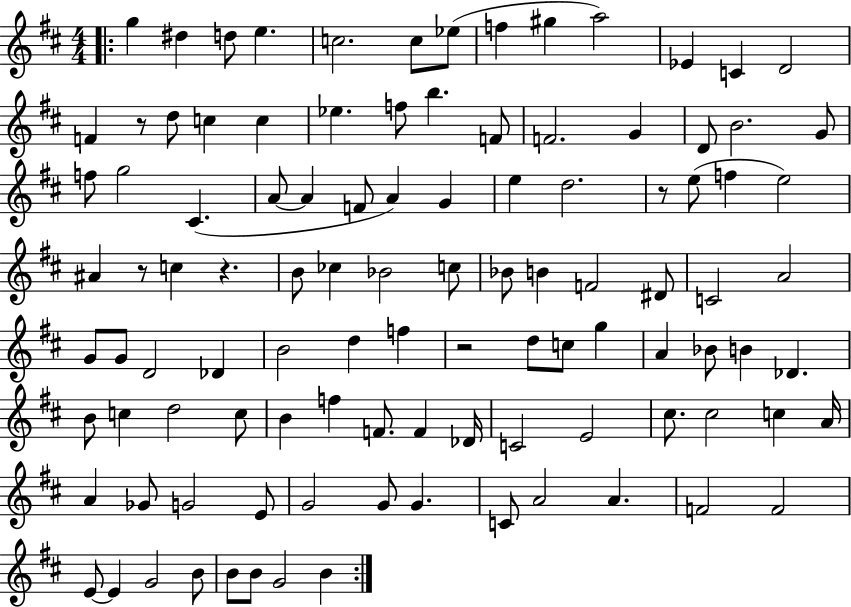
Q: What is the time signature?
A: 4/4